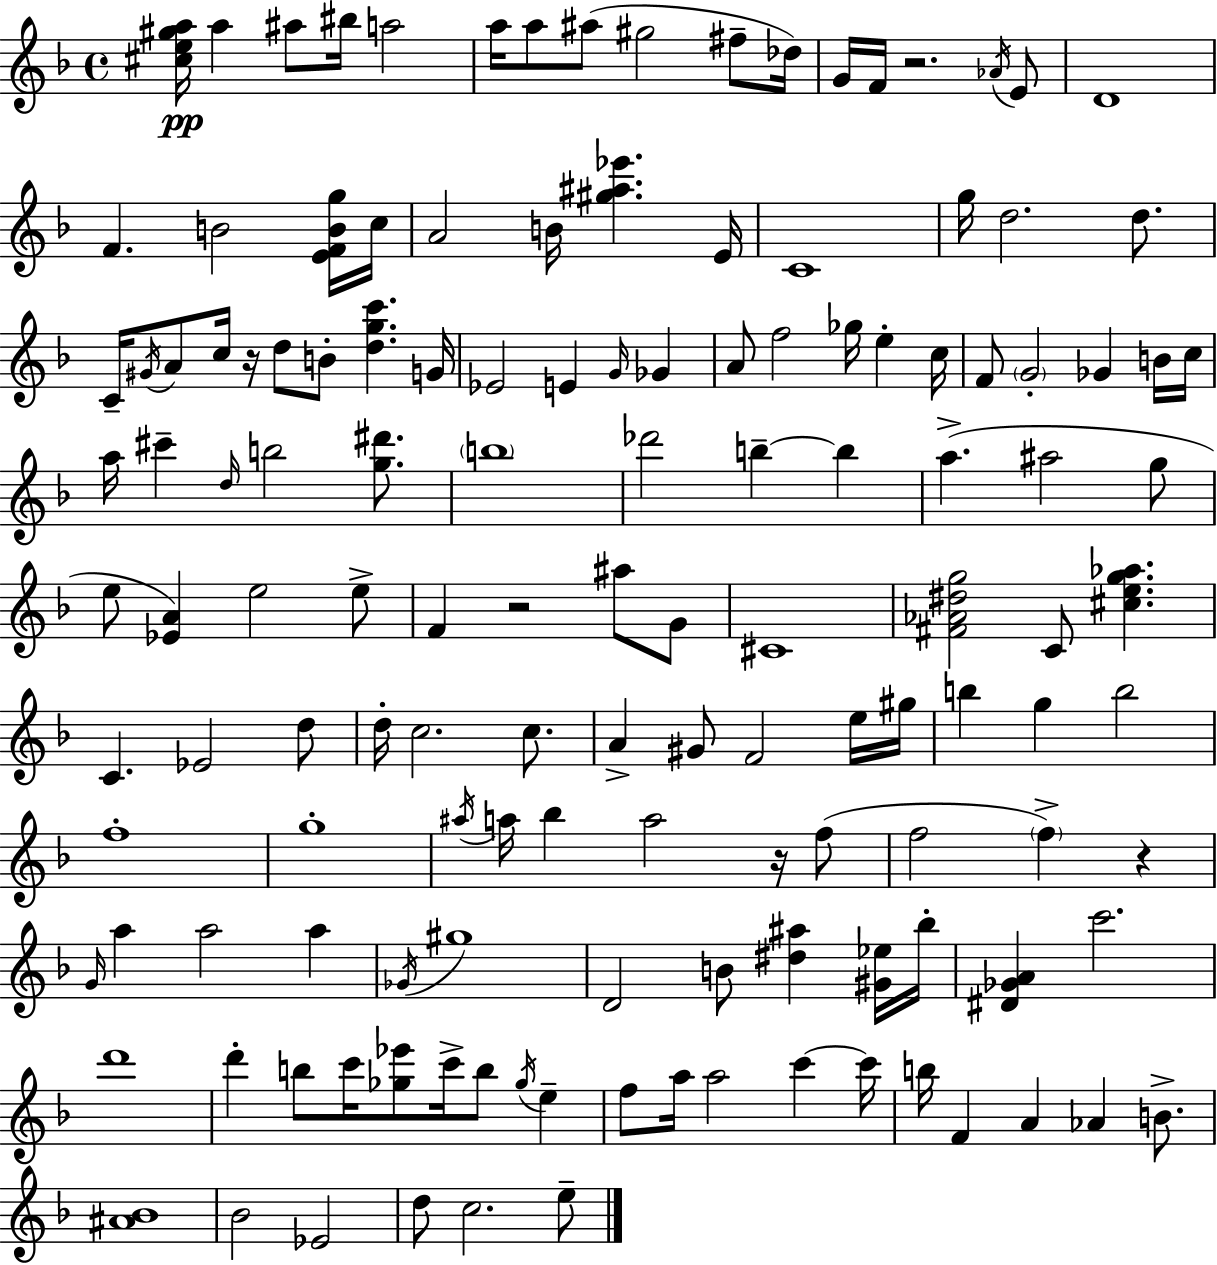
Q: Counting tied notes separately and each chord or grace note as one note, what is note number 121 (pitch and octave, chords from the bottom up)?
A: A5